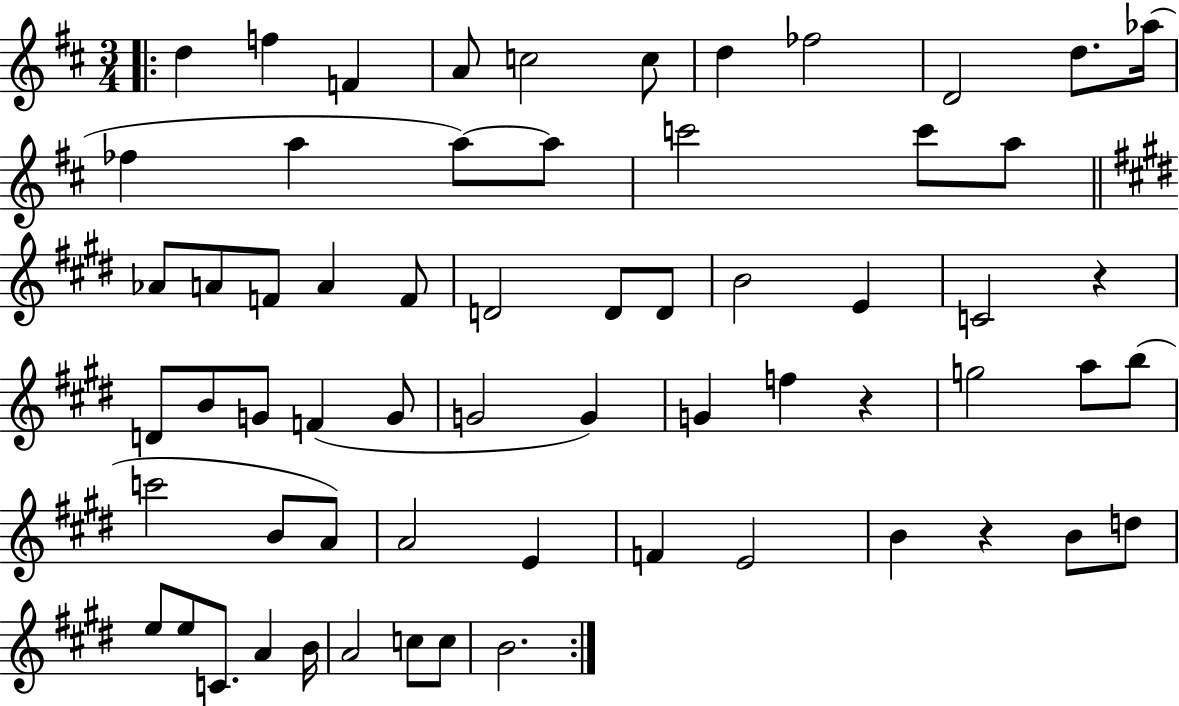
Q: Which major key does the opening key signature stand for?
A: D major